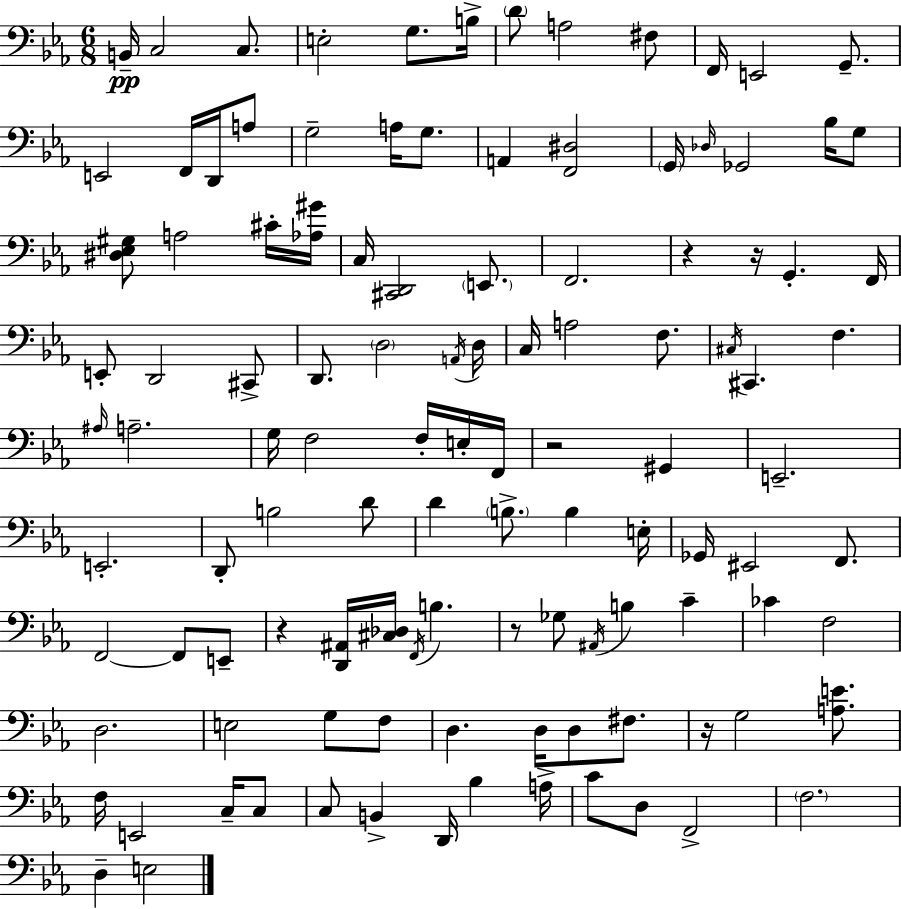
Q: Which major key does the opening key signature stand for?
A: Eb major